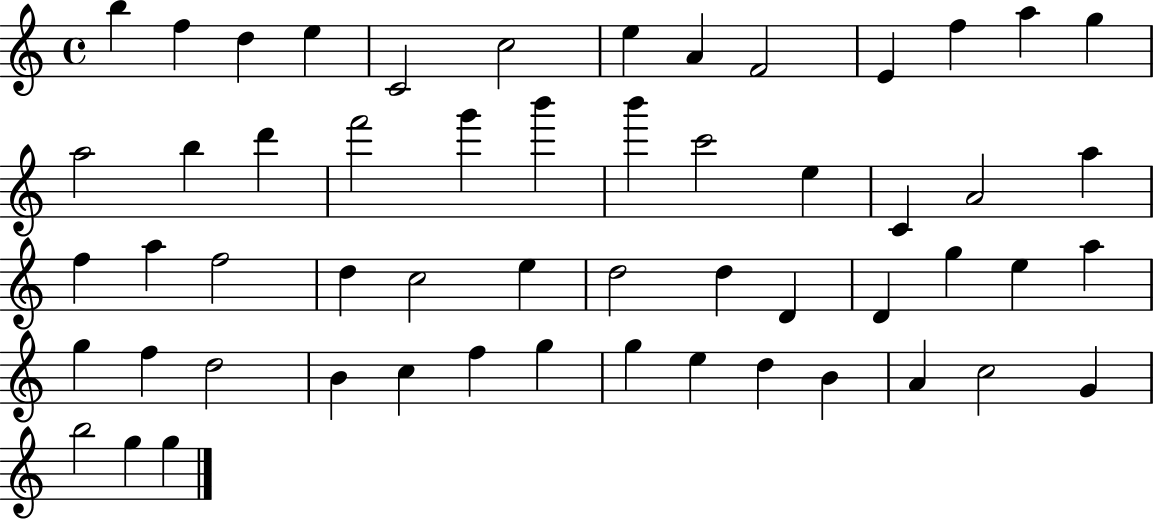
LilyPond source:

{
  \clef treble
  \time 4/4
  \defaultTimeSignature
  \key c \major
  b''4 f''4 d''4 e''4 | c'2 c''2 | e''4 a'4 f'2 | e'4 f''4 a''4 g''4 | \break a''2 b''4 d'''4 | f'''2 g'''4 b'''4 | b'''4 c'''2 e''4 | c'4 a'2 a''4 | \break f''4 a''4 f''2 | d''4 c''2 e''4 | d''2 d''4 d'4 | d'4 g''4 e''4 a''4 | \break g''4 f''4 d''2 | b'4 c''4 f''4 g''4 | g''4 e''4 d''4 b'4 | a'4 c''2 g'4 | \break b''2 g''4 g''4 | \bar "|."
}